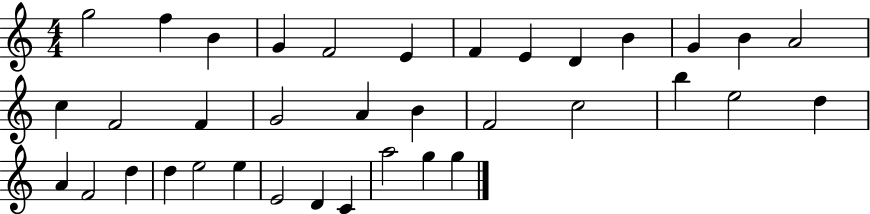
{
  \clef treble
  \numericTimeSignature
  \time 4/4
  \key c \major
  g''2 f''4 b'4 | g'4 f'2 e'4 | f'4 e'4 d'4 b'4 | g'4 b'4 a'2 | \break c''4 f'2 f'4 | g'2 a'4 b'4 | f'2 c''2 | b''4 e''2 d''4 | \break a'4 f'2 d''4 | d''4 e''2 e''4 | e'2 d'4 c'4 | a''2 g''4 g''4 | \break \bar "|."
}